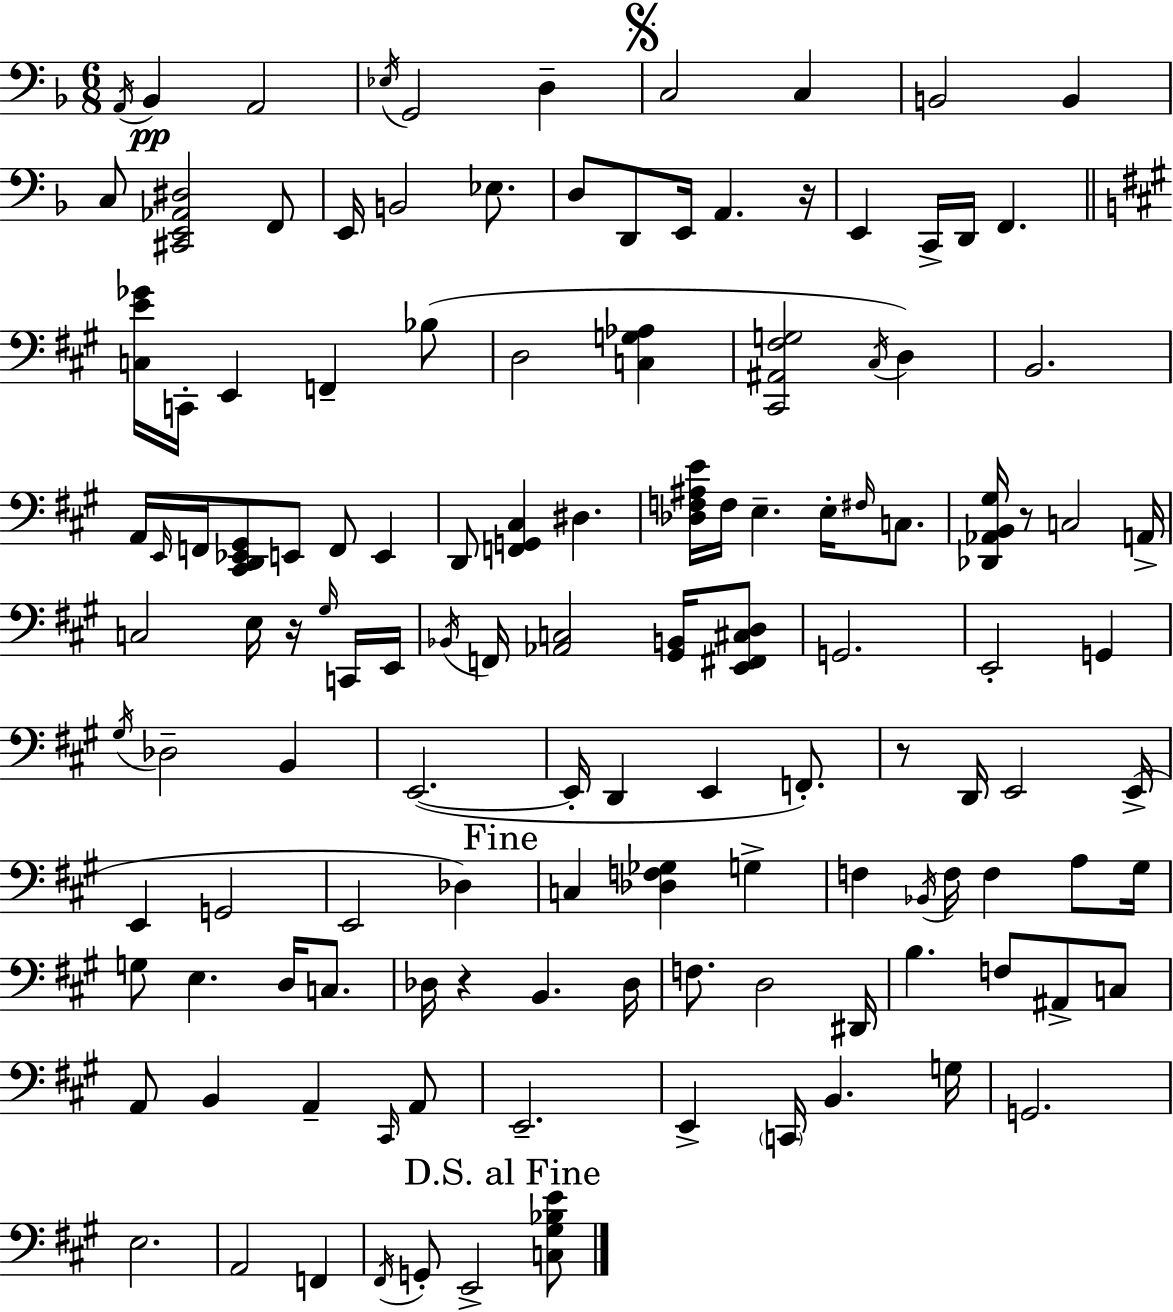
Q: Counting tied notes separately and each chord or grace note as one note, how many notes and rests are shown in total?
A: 128